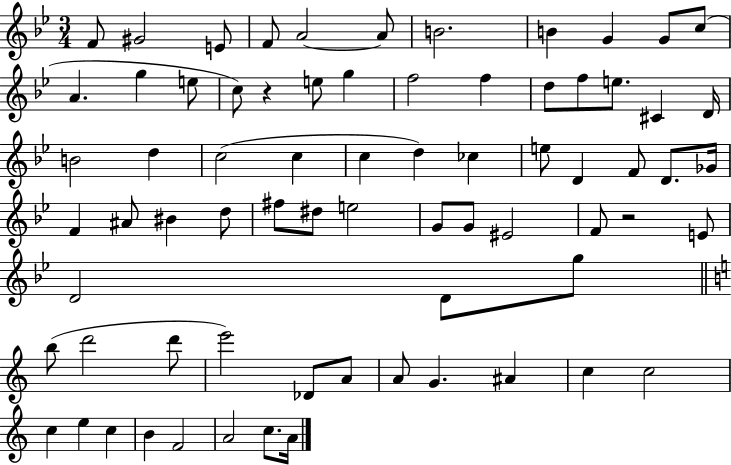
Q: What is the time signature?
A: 3/4